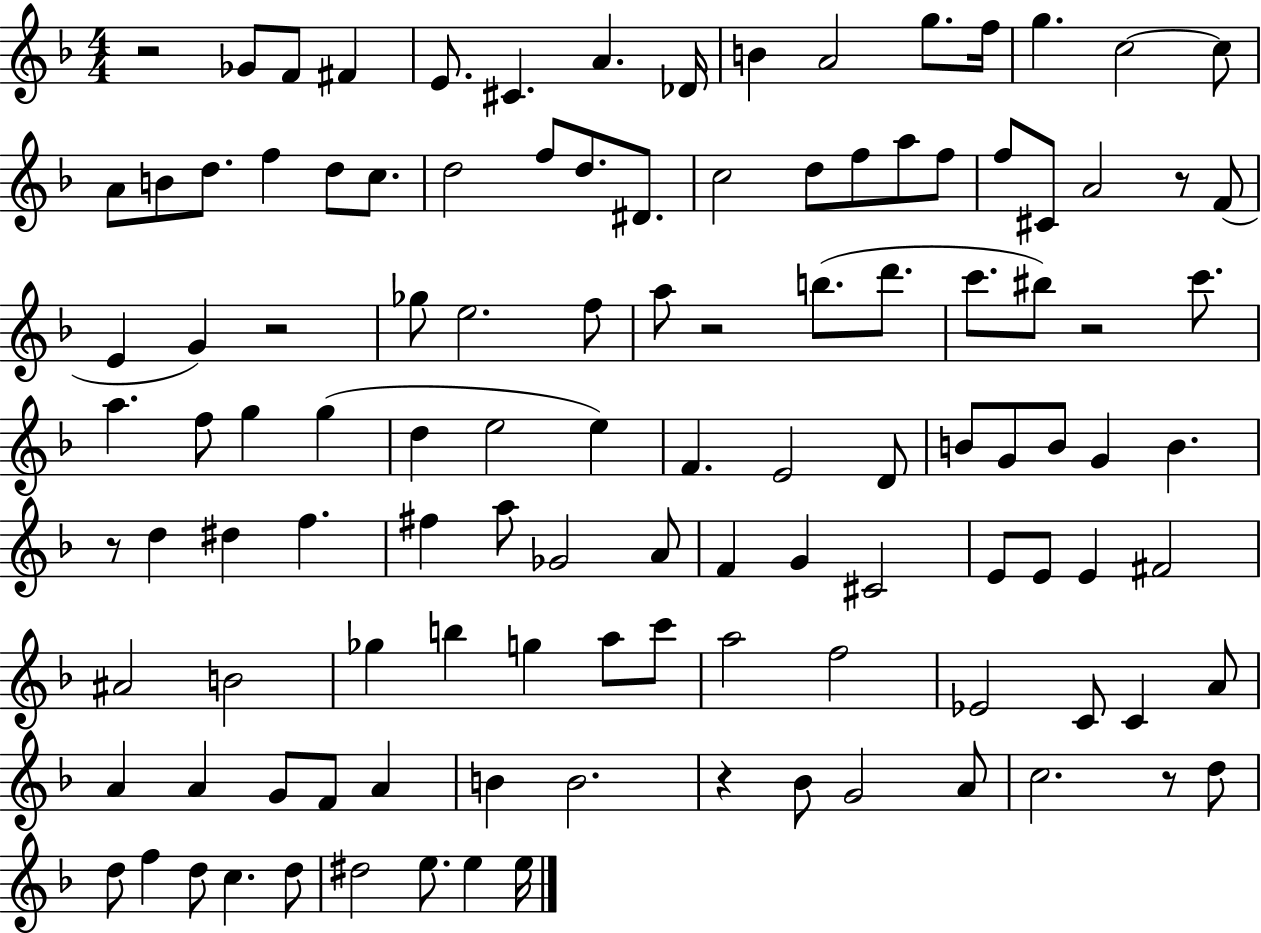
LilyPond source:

{
  \clef treble
  \numericTimeSignature
  \time 4/4
  \key f \major
  r2 ges'8 f'8 fis'4 | e'8. cis'4. a'4. des'16 | b'4 a'2 g''8. f''16 | g''4. c''2~ c''8 | \break a'8 b'8 d''8. f''4 d''8 c''8. | d''2 f''8 d''8. dis'8. | c''2 d''8 f''8 a''8 f''8 | f''8 cis'8 a'2 r8 f'8( | \break e'4 g'4) r2 | ges''8 e''2. f''8 | a''8 r2 b''8.( d'''8. | c'''8. bis''8) r2 c'''8. | \break a''4. f''8 g''4 g''4( | d''4 e''2 e''4) | f'4. e'2 d'8 | b'8 g'8 b'8 g'4 b'4. | \break r8 d''4 dis''4 f''4. | fis''4 a''8 ges'2 a'8 | f'4 g'4 cis'2 | e'8 e'8 e'4 fis'2 | \break ais'2 b'2 | ges''4 b''4 g''4 a''8 c'''8 | a''2 f''2 | ees'2 c'8 c'4 a'8 | \break a'4 a'4 g'8 f'8 a'4 | b'4 b'2. | r4 bes'8 g'2 a'8 | c''2. r8 d''8 | \break d''8 f''4 d''8 c''4. d''8 | dis''2 e''8. e''4 e''16 | \bar "|."
}